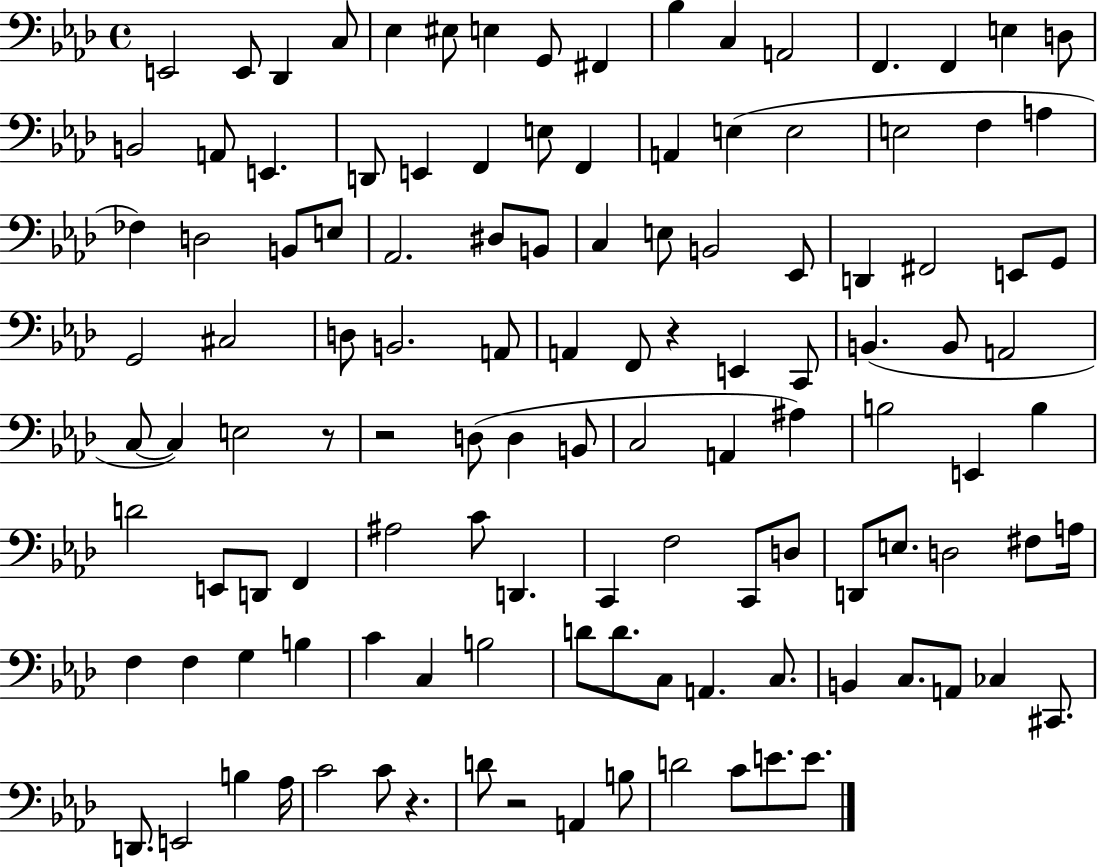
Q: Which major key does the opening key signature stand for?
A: Ab major